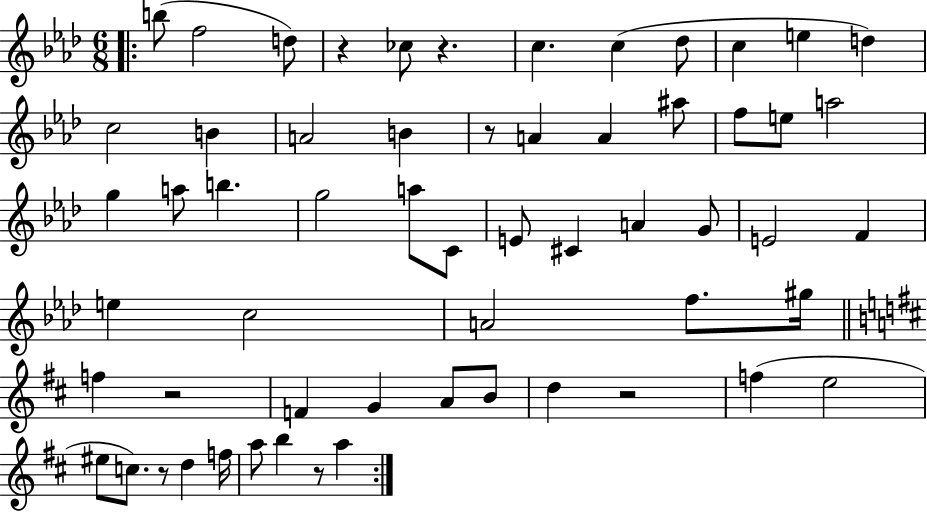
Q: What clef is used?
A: treble